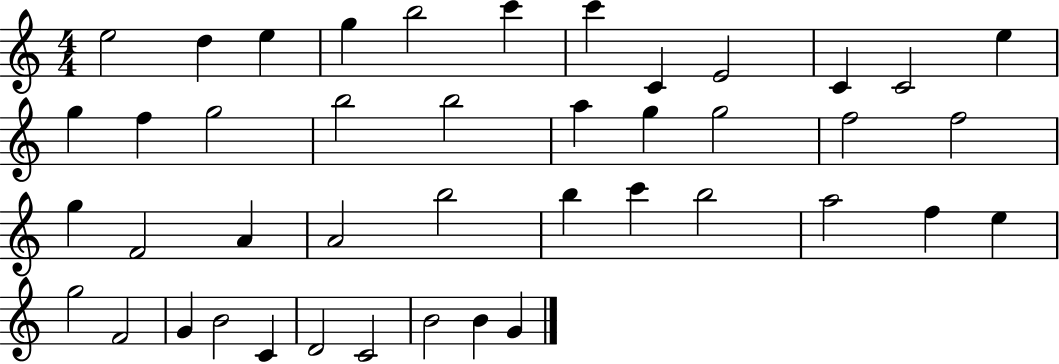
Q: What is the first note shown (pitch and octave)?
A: E5